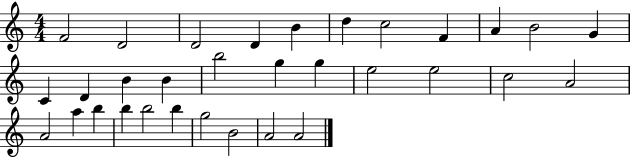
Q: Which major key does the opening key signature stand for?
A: C major